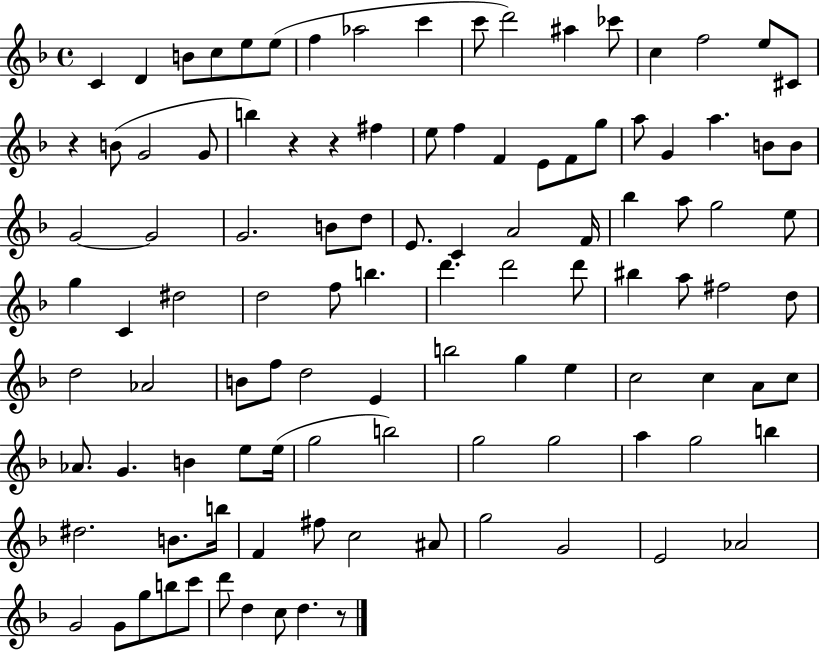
{
  \clef treble
  \time 4/4
  \defaultTimeSignature
  \key f \major
  c'4 d'4 b'8 c''8 e''8 e''8( | f''4 aes''2 c'''4 | c'''8 d'''2) ais''4 ces'''8 | c''4 f''2 e''8 cis'8 | \break r4 b'8( g'2 g'8 | b''4) r4 r4 fis''4 | e''8 f''4 f'4 e'8 f'8 g''8 | a''8 g'4 a''4. b'8 b'8 | \break g'2~ g'2 | g'2. b'8 d''8 | e'8. c'4 a'2 f'16 | bes''4 a''8 g''2 e''8 | \break g''4 c'4 dis''2 | d''2 f''8 b''4. | d'''4. d'''2 d'''8 | bis''4 a''8 fis''2 d''8 | \break d''2 aes'2 | b'8 f''8 d''2 e'4 | b''2 g''4 e''4 | c''2 c''4 a'8 c''8 | \break aes'8. g'4. b'4 e''8 e''16( | g''2 b''2) | g''2 g''2 | a''4 g''2 b''4 | \break dis''2. b'8. b''16 | f'4 fis''8 c''2 ais'8 | g''2 g'2 | e'2 aes'2 | \break g'2 g'8 g''8 b''8 c'''8 | d'''8 d''4 c''8 d''4. r8 | \bar "|."
}